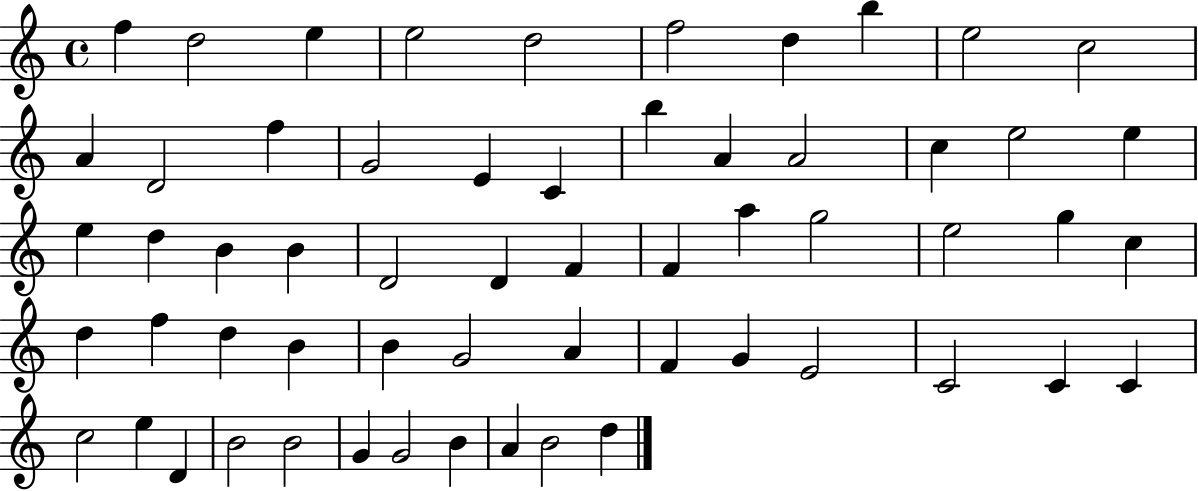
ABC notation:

X:1
T:
M:C
L:1/8
K:C
f2 d4 e2 | e4 d4 | f4 d2 b2 | e4 c4 |
A2 D4 f2 | G4 E2 C2 | b2 A2 A4 | c2 e4 e2 |
e2 d2 B2 B2 | D4 D2 F2 | F2 a2 g4 | e4 g2 c2 |
d2 f2 d2 B2 | B2 G4 A2 | F2 G2 E4 | C4 C2 C2 |
c4 e2 D2 | B4 B4 | G2 G4 B2 | A2 B4 d2 |]